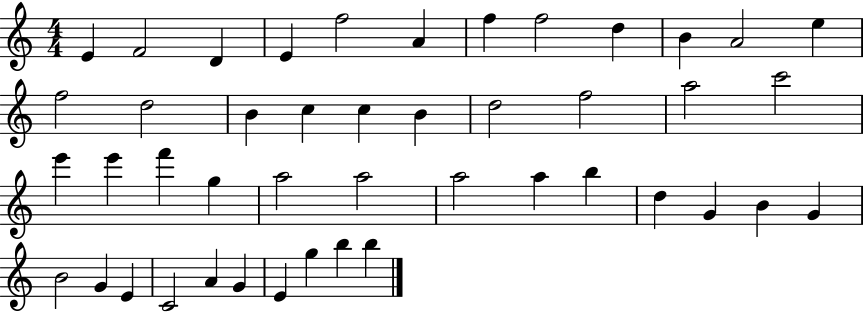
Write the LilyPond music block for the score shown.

{
  \clef treble
  \numericTimeSignature
  \time 4/4
  \key c \major
  e'4 f'2 d'4 | e'4 f''2 a'4 | f''4 f''2 d''4 | b'4 a'2 e''4 | \break f''2 d''2 | b'4 c''4 c''4 b'4 | d''2 f''2 | a''2 c'''2 | \break e'''4 e'''4 f'''4 g''4 | a''2 a''2 | a''2 a''4 b''4 | d''4 g'4 b'4 g'4 | \break b'2 g'4 e'4 | c'2 a'4 g'4 | e'4 g''4 b''4 b''4 | \bar "|."
}